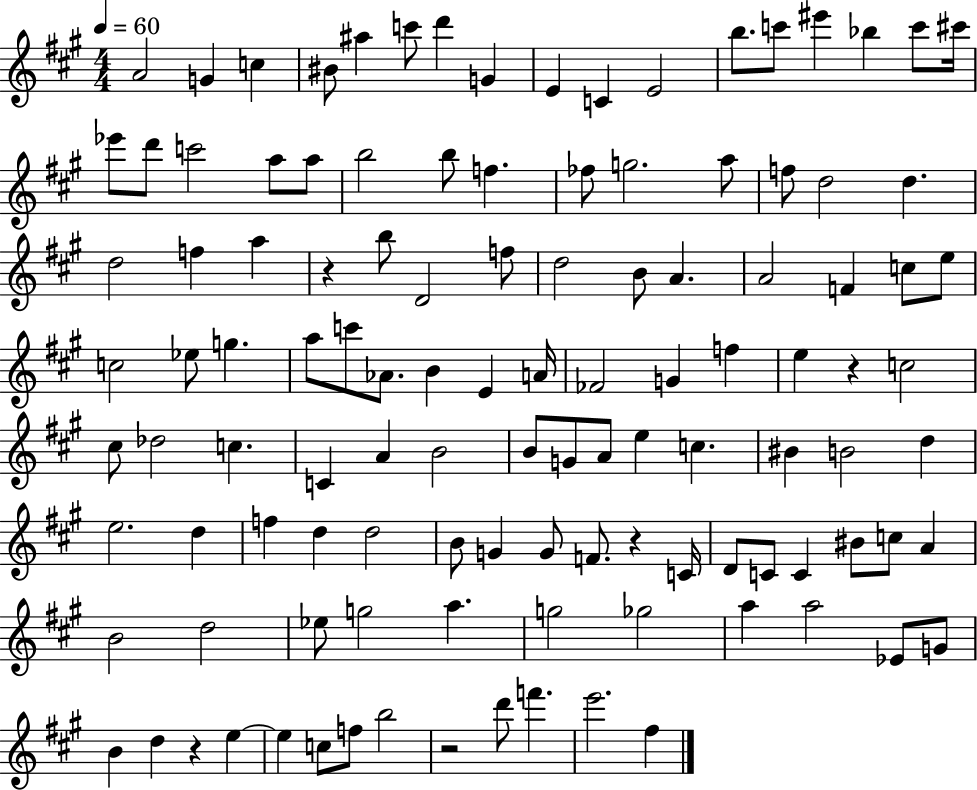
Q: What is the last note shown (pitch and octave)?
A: F#5